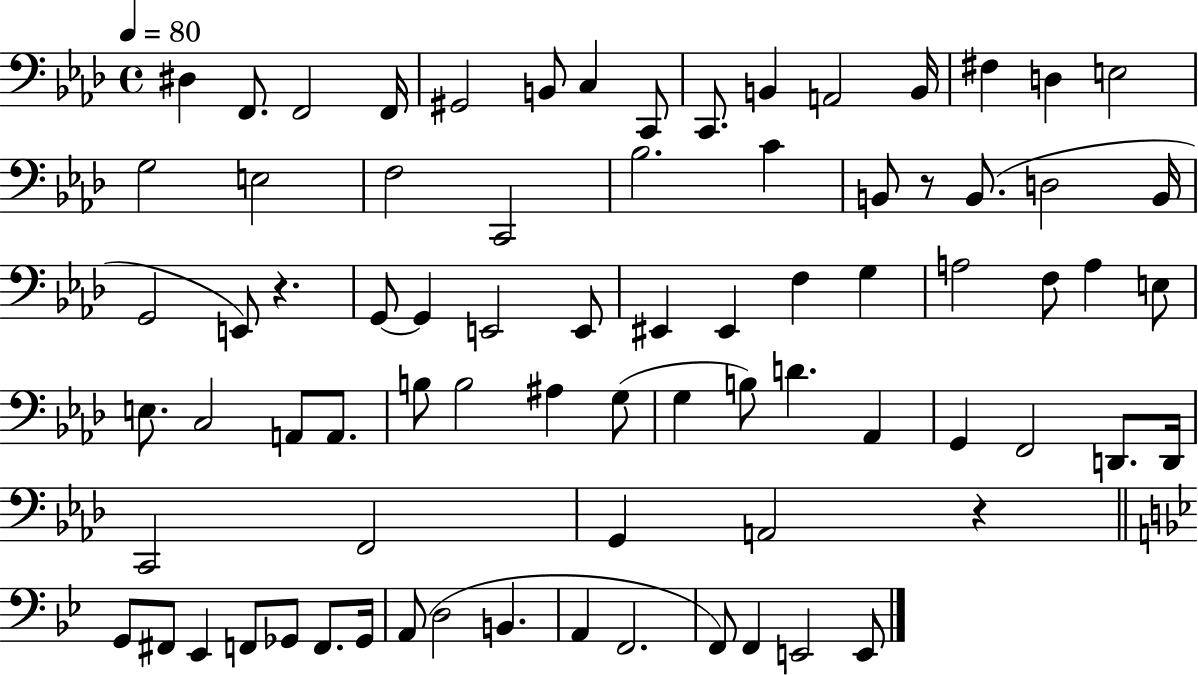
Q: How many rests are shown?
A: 3